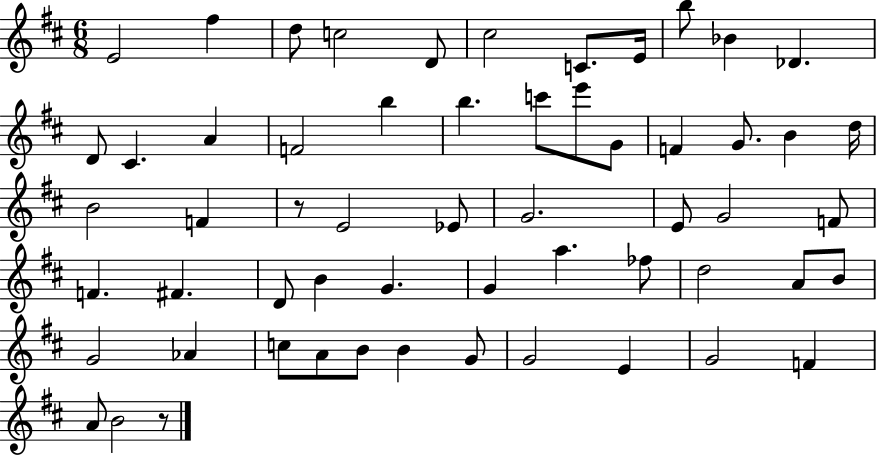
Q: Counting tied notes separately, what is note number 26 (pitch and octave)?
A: F4